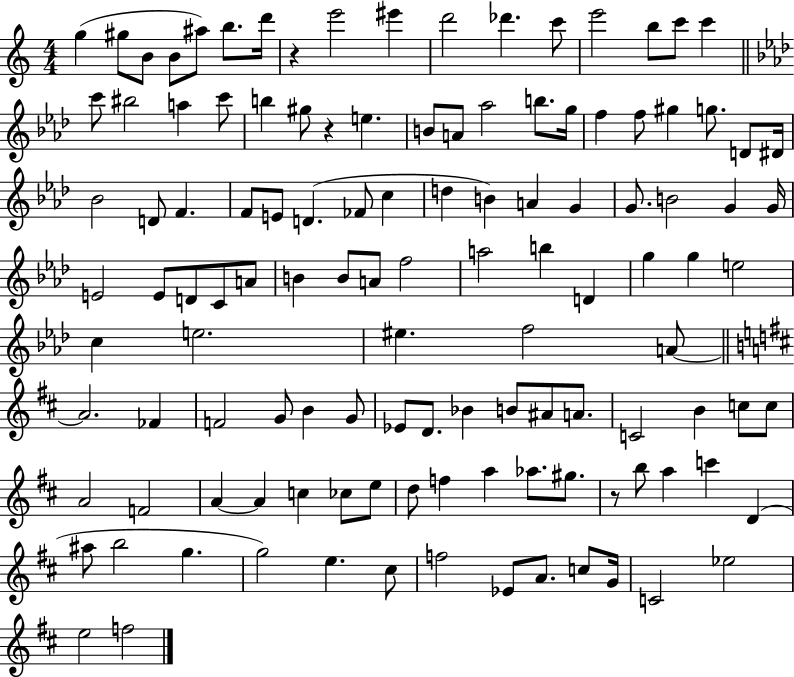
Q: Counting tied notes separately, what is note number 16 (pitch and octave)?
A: C6